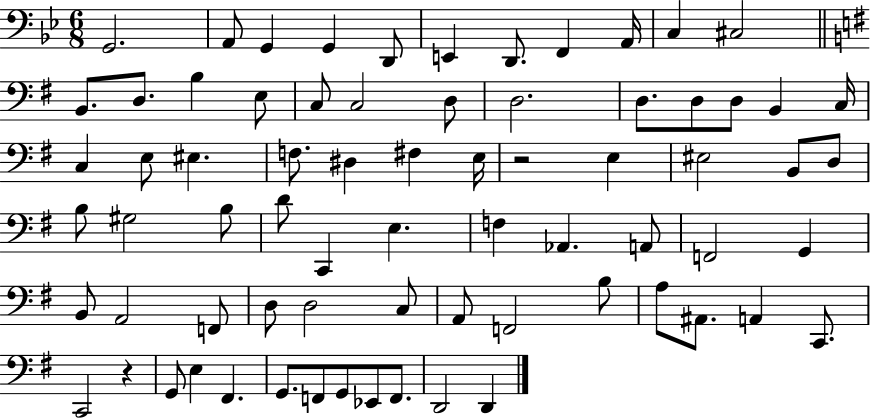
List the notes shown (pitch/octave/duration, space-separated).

G2/h. A2/e G2/q G2/q D2/e E2/q D2/e. F2/q A2/s C3/q C#3/h B2/e. D3/e. B3/q E3/e C3/e C3/h D3/e D3/h. D3/e. D3/e D3/e B2/q C3/s C3/q E3/e E#3/q. F3/e. D#3/q F#3/q E3/s R/h E3/q E#3/h B2/e D3/e B3/e G#3/h B3/e D4/e C2/q E3/q. F3/q Ab2/q. A2/e F2/h G2/q B2/e A2/h F2/e D3/e D3/h C3/e A2/e F2/h B3/e A3/e A#2/e. A2/q C2/e. C2/h R/q G2/e E3/q F#2/q. G2/e. F2/e G2/e Eb2/e F2/e. D2/h D2/q